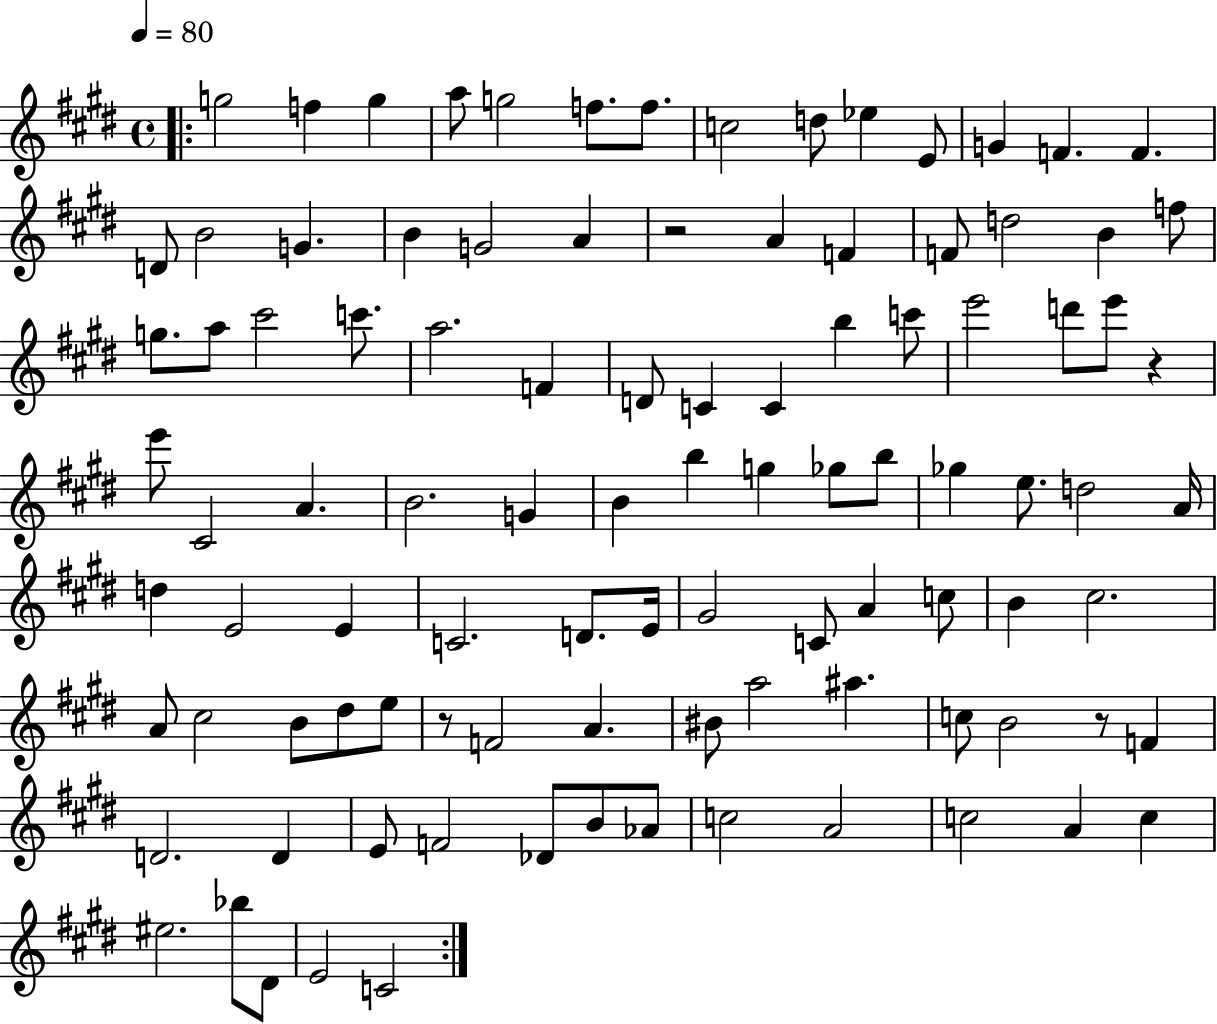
X:1
T:
M:C
L:1/8
Q:1/4=80
K:E
|: =g4 =f2 =g2 | a =g4 =f3/2 =f3/2 | =c4 =d _e2 =E | =G2 =F3 =F3 |
=D B4 =G3 | B2 =G4 A2 | z4 A2 =F2 | =F =d4 B2 =f |
=g3/2 a c'4 =c'3/2 | a6 =F2 | =D =C2 =C2 b2 =c' | e'4 =d' e' z2 |
e' C4 A3 | B6 =G2 | B2 b2 =g2 _g b | _g2 e3/2 =d4 A/2 |
=d2 E4 E2 | =C6 =D3/2 E/2 | G4 =C A2 =c | B2 c6 |
A c4 B d e | z =F4 A3 | ^B a4 ^a3 | =c B4 z =F2 |
=D6 =D2 | E =F4 _D B _A | =c4 A4 | =c4 A2 =c2 |
^e6 _b D | E4 =C4 :|